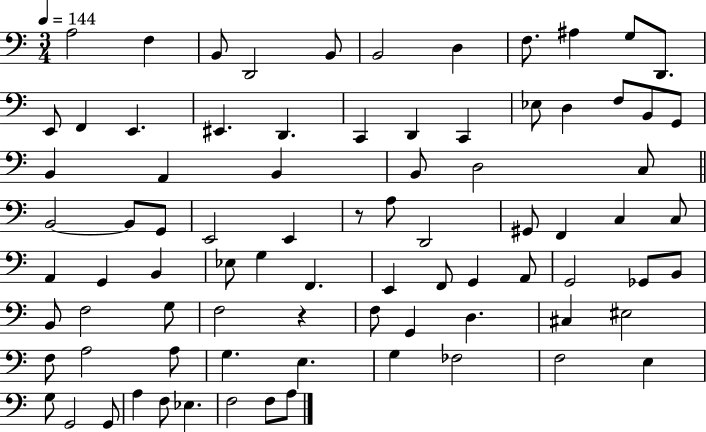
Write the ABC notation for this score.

X:1
T:
M:3/4
L:1/8
Q:1/4=144
K:C clef=bass
A,4 F,2 | B,, D,,4 B,, | B,,4 D,2 | F,3/2 ^A,2 G, D,,3/2 |
E,, F,,2 E,,3 | ^E,,3 D,,3 | C,,2 D,,2 C,,2 | _E, D,2 F, B,, G,, |
B,,2 A,,2 B,,2 | B,, D,4 C, ||
K:C clef=bass
B,,4- B,, G,, | E,,4 E,,2 | z A, D,,4 | ^G,, F,,2 C,2 C, |
A,,2 G,,2 B,,2 | _E, G,2 F,,3 | E,,2 F,, G,,2 A,, | G,,4 _G,, B,, |
B,, F,4 G, | F,4 z2 | F, G,,2 D,3 | ^C,2 ^E,4 |
F, A,4 A, | G,3 E,3 | G,2 _F,4 | F,4 E,2 |
G, G,,4 G,, | A,2 F, _E,3 | F,4 F, A, |]